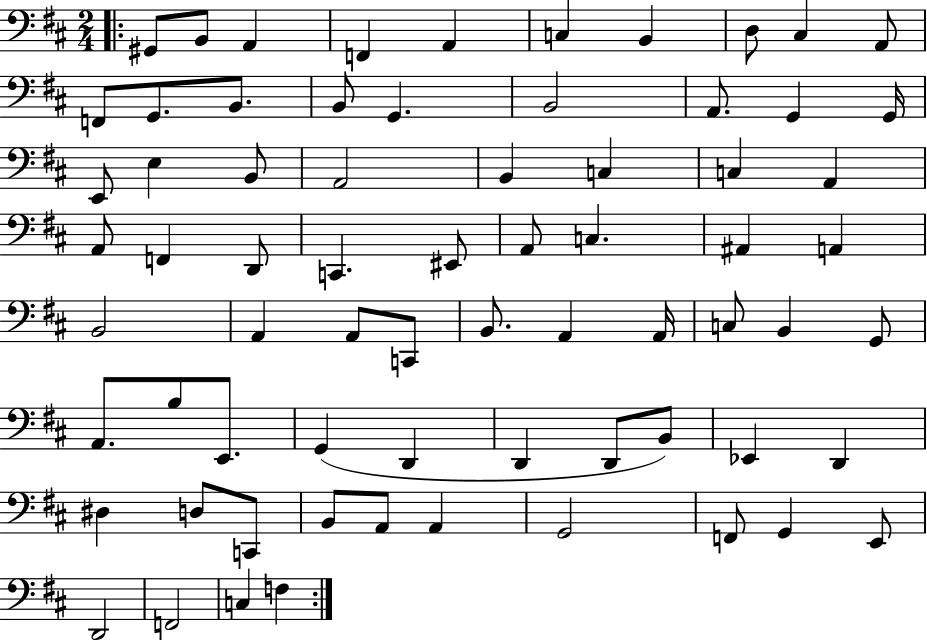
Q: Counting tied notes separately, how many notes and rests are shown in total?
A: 70